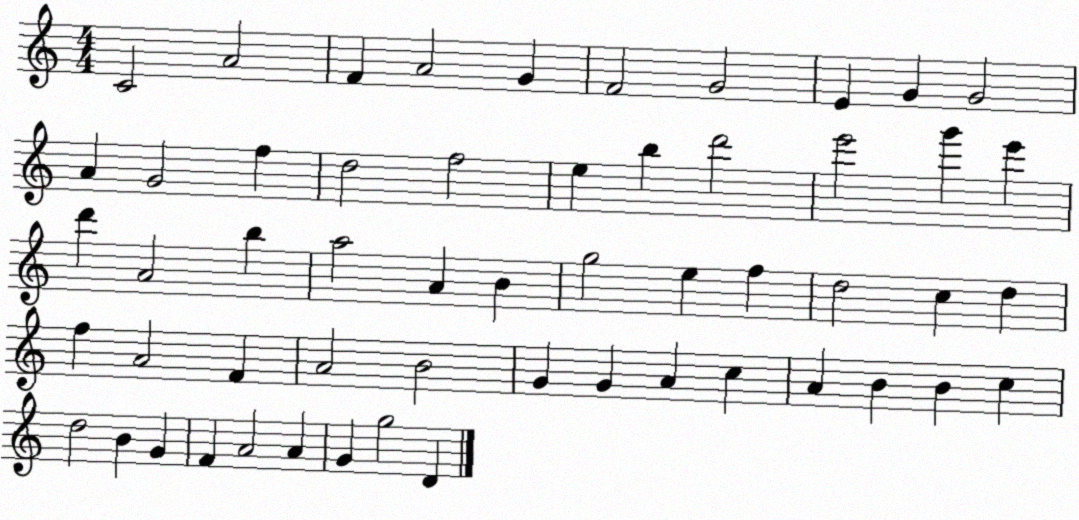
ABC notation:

X:1
T:
M:4/4
L:1/8
K:C
C4 A4 | F2 A4 G2 | F4 G4 | E2 G2 G4 |
A2 G4 f2 | d4 f4 | e2 b2 d'4 | e'4 g'2 e'2 |
d'2 A4 b2 | a4 A2 B2 | g4 e2 f2 | d4 c2 d2 |
f2 A4 F2 | A4 B4 | G2 G2 A2 c2 | A2 B2 B2 c2 |
d4 B2 G2 | F2 A4 A2 | G2 g4 D2 |]